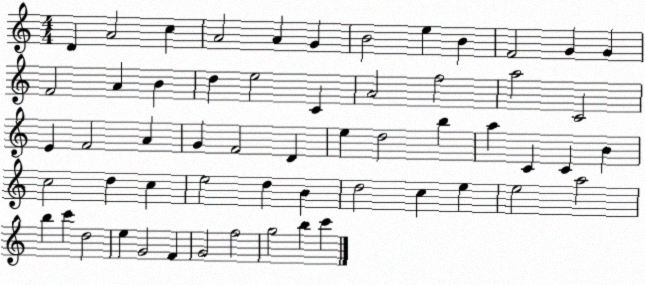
X:1
T:
M:4/4
L:1/8
K:C
D2 A4 c2 | A4 A2 G2 | B4 e2 B2 | F4 G2 G2 |
F4 A2 B2 | d2 e4 C2 | A4 f4 | a4 C4 |
E2 F4 A2 | G2 F4 D2 | e2 d4 b2 | a2 C2 C2 B2 |
c4 d2 c2 | e4 d2 B2 | d4 c2 e2 | e4 a4 |
b2 c'2 d4 | e2 G4 F2 | G4 f4 | g4 b2 c'2 |]